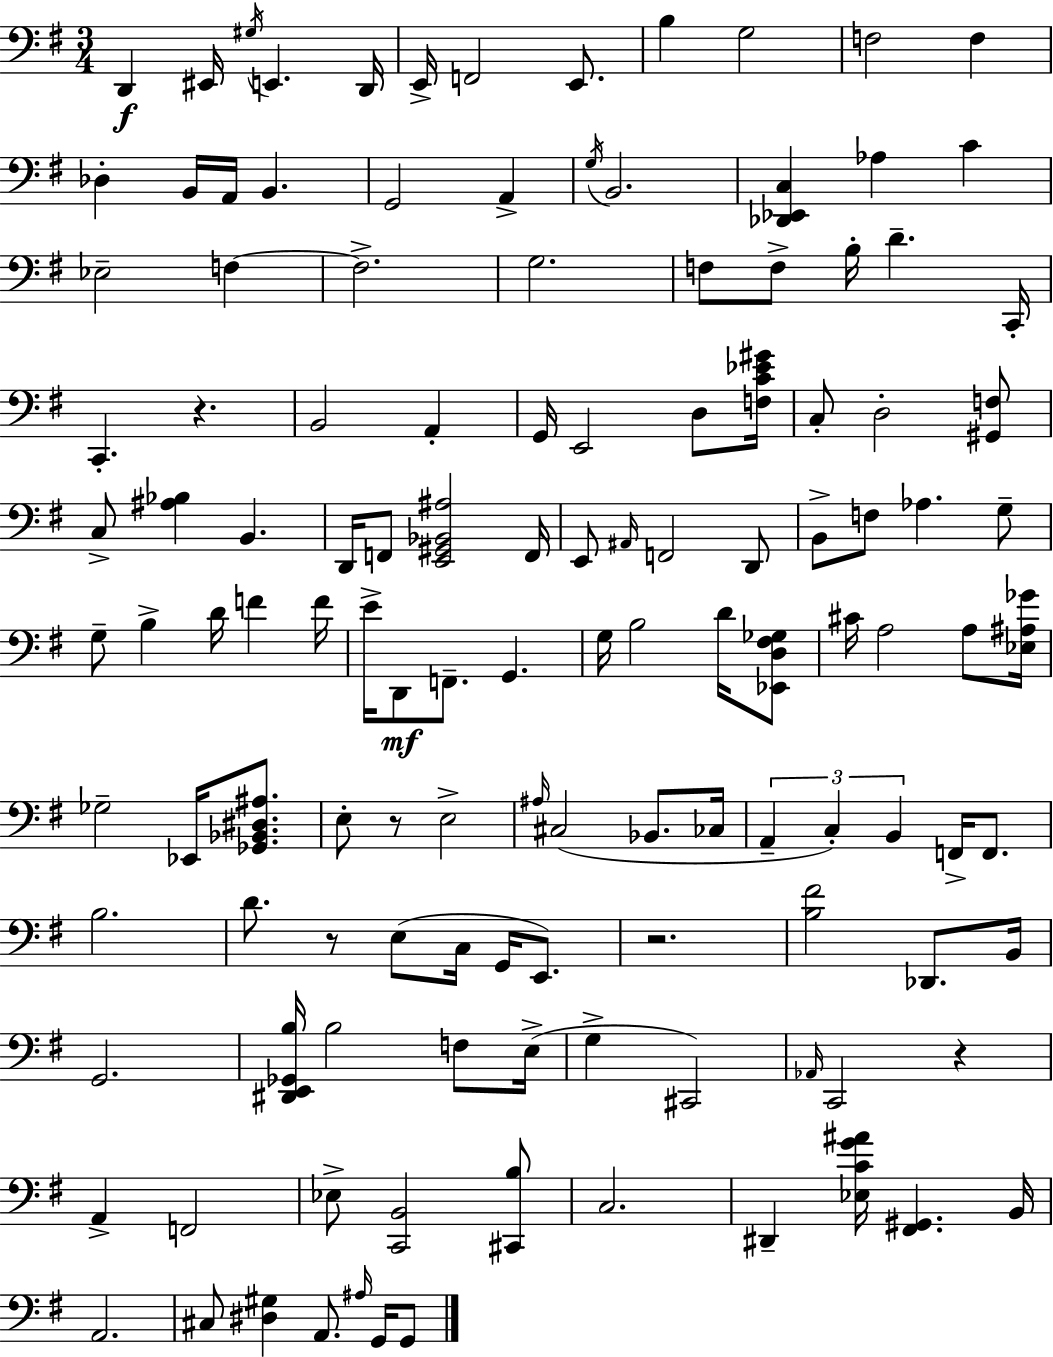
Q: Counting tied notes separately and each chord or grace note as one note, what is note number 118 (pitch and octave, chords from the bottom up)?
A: C#3